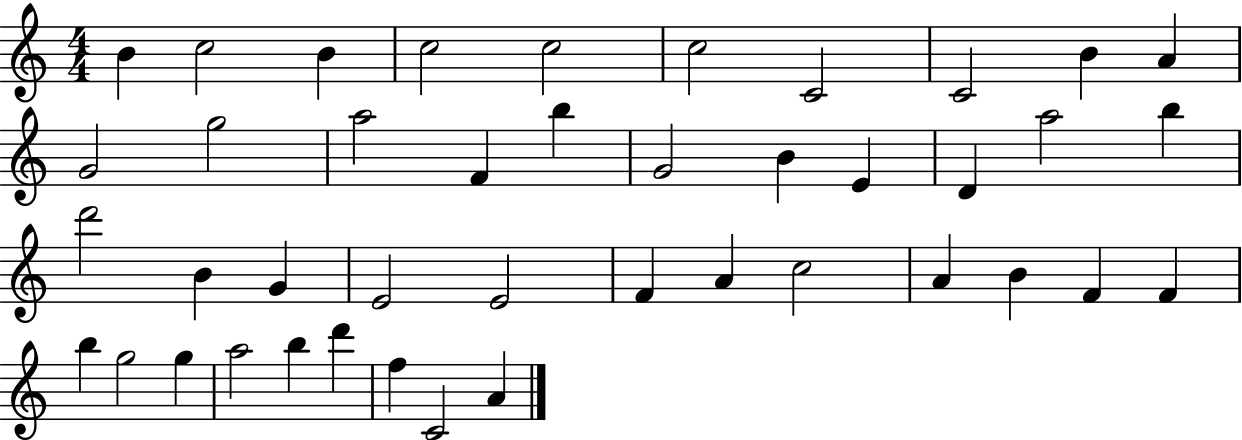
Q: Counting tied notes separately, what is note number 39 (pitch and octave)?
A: D6